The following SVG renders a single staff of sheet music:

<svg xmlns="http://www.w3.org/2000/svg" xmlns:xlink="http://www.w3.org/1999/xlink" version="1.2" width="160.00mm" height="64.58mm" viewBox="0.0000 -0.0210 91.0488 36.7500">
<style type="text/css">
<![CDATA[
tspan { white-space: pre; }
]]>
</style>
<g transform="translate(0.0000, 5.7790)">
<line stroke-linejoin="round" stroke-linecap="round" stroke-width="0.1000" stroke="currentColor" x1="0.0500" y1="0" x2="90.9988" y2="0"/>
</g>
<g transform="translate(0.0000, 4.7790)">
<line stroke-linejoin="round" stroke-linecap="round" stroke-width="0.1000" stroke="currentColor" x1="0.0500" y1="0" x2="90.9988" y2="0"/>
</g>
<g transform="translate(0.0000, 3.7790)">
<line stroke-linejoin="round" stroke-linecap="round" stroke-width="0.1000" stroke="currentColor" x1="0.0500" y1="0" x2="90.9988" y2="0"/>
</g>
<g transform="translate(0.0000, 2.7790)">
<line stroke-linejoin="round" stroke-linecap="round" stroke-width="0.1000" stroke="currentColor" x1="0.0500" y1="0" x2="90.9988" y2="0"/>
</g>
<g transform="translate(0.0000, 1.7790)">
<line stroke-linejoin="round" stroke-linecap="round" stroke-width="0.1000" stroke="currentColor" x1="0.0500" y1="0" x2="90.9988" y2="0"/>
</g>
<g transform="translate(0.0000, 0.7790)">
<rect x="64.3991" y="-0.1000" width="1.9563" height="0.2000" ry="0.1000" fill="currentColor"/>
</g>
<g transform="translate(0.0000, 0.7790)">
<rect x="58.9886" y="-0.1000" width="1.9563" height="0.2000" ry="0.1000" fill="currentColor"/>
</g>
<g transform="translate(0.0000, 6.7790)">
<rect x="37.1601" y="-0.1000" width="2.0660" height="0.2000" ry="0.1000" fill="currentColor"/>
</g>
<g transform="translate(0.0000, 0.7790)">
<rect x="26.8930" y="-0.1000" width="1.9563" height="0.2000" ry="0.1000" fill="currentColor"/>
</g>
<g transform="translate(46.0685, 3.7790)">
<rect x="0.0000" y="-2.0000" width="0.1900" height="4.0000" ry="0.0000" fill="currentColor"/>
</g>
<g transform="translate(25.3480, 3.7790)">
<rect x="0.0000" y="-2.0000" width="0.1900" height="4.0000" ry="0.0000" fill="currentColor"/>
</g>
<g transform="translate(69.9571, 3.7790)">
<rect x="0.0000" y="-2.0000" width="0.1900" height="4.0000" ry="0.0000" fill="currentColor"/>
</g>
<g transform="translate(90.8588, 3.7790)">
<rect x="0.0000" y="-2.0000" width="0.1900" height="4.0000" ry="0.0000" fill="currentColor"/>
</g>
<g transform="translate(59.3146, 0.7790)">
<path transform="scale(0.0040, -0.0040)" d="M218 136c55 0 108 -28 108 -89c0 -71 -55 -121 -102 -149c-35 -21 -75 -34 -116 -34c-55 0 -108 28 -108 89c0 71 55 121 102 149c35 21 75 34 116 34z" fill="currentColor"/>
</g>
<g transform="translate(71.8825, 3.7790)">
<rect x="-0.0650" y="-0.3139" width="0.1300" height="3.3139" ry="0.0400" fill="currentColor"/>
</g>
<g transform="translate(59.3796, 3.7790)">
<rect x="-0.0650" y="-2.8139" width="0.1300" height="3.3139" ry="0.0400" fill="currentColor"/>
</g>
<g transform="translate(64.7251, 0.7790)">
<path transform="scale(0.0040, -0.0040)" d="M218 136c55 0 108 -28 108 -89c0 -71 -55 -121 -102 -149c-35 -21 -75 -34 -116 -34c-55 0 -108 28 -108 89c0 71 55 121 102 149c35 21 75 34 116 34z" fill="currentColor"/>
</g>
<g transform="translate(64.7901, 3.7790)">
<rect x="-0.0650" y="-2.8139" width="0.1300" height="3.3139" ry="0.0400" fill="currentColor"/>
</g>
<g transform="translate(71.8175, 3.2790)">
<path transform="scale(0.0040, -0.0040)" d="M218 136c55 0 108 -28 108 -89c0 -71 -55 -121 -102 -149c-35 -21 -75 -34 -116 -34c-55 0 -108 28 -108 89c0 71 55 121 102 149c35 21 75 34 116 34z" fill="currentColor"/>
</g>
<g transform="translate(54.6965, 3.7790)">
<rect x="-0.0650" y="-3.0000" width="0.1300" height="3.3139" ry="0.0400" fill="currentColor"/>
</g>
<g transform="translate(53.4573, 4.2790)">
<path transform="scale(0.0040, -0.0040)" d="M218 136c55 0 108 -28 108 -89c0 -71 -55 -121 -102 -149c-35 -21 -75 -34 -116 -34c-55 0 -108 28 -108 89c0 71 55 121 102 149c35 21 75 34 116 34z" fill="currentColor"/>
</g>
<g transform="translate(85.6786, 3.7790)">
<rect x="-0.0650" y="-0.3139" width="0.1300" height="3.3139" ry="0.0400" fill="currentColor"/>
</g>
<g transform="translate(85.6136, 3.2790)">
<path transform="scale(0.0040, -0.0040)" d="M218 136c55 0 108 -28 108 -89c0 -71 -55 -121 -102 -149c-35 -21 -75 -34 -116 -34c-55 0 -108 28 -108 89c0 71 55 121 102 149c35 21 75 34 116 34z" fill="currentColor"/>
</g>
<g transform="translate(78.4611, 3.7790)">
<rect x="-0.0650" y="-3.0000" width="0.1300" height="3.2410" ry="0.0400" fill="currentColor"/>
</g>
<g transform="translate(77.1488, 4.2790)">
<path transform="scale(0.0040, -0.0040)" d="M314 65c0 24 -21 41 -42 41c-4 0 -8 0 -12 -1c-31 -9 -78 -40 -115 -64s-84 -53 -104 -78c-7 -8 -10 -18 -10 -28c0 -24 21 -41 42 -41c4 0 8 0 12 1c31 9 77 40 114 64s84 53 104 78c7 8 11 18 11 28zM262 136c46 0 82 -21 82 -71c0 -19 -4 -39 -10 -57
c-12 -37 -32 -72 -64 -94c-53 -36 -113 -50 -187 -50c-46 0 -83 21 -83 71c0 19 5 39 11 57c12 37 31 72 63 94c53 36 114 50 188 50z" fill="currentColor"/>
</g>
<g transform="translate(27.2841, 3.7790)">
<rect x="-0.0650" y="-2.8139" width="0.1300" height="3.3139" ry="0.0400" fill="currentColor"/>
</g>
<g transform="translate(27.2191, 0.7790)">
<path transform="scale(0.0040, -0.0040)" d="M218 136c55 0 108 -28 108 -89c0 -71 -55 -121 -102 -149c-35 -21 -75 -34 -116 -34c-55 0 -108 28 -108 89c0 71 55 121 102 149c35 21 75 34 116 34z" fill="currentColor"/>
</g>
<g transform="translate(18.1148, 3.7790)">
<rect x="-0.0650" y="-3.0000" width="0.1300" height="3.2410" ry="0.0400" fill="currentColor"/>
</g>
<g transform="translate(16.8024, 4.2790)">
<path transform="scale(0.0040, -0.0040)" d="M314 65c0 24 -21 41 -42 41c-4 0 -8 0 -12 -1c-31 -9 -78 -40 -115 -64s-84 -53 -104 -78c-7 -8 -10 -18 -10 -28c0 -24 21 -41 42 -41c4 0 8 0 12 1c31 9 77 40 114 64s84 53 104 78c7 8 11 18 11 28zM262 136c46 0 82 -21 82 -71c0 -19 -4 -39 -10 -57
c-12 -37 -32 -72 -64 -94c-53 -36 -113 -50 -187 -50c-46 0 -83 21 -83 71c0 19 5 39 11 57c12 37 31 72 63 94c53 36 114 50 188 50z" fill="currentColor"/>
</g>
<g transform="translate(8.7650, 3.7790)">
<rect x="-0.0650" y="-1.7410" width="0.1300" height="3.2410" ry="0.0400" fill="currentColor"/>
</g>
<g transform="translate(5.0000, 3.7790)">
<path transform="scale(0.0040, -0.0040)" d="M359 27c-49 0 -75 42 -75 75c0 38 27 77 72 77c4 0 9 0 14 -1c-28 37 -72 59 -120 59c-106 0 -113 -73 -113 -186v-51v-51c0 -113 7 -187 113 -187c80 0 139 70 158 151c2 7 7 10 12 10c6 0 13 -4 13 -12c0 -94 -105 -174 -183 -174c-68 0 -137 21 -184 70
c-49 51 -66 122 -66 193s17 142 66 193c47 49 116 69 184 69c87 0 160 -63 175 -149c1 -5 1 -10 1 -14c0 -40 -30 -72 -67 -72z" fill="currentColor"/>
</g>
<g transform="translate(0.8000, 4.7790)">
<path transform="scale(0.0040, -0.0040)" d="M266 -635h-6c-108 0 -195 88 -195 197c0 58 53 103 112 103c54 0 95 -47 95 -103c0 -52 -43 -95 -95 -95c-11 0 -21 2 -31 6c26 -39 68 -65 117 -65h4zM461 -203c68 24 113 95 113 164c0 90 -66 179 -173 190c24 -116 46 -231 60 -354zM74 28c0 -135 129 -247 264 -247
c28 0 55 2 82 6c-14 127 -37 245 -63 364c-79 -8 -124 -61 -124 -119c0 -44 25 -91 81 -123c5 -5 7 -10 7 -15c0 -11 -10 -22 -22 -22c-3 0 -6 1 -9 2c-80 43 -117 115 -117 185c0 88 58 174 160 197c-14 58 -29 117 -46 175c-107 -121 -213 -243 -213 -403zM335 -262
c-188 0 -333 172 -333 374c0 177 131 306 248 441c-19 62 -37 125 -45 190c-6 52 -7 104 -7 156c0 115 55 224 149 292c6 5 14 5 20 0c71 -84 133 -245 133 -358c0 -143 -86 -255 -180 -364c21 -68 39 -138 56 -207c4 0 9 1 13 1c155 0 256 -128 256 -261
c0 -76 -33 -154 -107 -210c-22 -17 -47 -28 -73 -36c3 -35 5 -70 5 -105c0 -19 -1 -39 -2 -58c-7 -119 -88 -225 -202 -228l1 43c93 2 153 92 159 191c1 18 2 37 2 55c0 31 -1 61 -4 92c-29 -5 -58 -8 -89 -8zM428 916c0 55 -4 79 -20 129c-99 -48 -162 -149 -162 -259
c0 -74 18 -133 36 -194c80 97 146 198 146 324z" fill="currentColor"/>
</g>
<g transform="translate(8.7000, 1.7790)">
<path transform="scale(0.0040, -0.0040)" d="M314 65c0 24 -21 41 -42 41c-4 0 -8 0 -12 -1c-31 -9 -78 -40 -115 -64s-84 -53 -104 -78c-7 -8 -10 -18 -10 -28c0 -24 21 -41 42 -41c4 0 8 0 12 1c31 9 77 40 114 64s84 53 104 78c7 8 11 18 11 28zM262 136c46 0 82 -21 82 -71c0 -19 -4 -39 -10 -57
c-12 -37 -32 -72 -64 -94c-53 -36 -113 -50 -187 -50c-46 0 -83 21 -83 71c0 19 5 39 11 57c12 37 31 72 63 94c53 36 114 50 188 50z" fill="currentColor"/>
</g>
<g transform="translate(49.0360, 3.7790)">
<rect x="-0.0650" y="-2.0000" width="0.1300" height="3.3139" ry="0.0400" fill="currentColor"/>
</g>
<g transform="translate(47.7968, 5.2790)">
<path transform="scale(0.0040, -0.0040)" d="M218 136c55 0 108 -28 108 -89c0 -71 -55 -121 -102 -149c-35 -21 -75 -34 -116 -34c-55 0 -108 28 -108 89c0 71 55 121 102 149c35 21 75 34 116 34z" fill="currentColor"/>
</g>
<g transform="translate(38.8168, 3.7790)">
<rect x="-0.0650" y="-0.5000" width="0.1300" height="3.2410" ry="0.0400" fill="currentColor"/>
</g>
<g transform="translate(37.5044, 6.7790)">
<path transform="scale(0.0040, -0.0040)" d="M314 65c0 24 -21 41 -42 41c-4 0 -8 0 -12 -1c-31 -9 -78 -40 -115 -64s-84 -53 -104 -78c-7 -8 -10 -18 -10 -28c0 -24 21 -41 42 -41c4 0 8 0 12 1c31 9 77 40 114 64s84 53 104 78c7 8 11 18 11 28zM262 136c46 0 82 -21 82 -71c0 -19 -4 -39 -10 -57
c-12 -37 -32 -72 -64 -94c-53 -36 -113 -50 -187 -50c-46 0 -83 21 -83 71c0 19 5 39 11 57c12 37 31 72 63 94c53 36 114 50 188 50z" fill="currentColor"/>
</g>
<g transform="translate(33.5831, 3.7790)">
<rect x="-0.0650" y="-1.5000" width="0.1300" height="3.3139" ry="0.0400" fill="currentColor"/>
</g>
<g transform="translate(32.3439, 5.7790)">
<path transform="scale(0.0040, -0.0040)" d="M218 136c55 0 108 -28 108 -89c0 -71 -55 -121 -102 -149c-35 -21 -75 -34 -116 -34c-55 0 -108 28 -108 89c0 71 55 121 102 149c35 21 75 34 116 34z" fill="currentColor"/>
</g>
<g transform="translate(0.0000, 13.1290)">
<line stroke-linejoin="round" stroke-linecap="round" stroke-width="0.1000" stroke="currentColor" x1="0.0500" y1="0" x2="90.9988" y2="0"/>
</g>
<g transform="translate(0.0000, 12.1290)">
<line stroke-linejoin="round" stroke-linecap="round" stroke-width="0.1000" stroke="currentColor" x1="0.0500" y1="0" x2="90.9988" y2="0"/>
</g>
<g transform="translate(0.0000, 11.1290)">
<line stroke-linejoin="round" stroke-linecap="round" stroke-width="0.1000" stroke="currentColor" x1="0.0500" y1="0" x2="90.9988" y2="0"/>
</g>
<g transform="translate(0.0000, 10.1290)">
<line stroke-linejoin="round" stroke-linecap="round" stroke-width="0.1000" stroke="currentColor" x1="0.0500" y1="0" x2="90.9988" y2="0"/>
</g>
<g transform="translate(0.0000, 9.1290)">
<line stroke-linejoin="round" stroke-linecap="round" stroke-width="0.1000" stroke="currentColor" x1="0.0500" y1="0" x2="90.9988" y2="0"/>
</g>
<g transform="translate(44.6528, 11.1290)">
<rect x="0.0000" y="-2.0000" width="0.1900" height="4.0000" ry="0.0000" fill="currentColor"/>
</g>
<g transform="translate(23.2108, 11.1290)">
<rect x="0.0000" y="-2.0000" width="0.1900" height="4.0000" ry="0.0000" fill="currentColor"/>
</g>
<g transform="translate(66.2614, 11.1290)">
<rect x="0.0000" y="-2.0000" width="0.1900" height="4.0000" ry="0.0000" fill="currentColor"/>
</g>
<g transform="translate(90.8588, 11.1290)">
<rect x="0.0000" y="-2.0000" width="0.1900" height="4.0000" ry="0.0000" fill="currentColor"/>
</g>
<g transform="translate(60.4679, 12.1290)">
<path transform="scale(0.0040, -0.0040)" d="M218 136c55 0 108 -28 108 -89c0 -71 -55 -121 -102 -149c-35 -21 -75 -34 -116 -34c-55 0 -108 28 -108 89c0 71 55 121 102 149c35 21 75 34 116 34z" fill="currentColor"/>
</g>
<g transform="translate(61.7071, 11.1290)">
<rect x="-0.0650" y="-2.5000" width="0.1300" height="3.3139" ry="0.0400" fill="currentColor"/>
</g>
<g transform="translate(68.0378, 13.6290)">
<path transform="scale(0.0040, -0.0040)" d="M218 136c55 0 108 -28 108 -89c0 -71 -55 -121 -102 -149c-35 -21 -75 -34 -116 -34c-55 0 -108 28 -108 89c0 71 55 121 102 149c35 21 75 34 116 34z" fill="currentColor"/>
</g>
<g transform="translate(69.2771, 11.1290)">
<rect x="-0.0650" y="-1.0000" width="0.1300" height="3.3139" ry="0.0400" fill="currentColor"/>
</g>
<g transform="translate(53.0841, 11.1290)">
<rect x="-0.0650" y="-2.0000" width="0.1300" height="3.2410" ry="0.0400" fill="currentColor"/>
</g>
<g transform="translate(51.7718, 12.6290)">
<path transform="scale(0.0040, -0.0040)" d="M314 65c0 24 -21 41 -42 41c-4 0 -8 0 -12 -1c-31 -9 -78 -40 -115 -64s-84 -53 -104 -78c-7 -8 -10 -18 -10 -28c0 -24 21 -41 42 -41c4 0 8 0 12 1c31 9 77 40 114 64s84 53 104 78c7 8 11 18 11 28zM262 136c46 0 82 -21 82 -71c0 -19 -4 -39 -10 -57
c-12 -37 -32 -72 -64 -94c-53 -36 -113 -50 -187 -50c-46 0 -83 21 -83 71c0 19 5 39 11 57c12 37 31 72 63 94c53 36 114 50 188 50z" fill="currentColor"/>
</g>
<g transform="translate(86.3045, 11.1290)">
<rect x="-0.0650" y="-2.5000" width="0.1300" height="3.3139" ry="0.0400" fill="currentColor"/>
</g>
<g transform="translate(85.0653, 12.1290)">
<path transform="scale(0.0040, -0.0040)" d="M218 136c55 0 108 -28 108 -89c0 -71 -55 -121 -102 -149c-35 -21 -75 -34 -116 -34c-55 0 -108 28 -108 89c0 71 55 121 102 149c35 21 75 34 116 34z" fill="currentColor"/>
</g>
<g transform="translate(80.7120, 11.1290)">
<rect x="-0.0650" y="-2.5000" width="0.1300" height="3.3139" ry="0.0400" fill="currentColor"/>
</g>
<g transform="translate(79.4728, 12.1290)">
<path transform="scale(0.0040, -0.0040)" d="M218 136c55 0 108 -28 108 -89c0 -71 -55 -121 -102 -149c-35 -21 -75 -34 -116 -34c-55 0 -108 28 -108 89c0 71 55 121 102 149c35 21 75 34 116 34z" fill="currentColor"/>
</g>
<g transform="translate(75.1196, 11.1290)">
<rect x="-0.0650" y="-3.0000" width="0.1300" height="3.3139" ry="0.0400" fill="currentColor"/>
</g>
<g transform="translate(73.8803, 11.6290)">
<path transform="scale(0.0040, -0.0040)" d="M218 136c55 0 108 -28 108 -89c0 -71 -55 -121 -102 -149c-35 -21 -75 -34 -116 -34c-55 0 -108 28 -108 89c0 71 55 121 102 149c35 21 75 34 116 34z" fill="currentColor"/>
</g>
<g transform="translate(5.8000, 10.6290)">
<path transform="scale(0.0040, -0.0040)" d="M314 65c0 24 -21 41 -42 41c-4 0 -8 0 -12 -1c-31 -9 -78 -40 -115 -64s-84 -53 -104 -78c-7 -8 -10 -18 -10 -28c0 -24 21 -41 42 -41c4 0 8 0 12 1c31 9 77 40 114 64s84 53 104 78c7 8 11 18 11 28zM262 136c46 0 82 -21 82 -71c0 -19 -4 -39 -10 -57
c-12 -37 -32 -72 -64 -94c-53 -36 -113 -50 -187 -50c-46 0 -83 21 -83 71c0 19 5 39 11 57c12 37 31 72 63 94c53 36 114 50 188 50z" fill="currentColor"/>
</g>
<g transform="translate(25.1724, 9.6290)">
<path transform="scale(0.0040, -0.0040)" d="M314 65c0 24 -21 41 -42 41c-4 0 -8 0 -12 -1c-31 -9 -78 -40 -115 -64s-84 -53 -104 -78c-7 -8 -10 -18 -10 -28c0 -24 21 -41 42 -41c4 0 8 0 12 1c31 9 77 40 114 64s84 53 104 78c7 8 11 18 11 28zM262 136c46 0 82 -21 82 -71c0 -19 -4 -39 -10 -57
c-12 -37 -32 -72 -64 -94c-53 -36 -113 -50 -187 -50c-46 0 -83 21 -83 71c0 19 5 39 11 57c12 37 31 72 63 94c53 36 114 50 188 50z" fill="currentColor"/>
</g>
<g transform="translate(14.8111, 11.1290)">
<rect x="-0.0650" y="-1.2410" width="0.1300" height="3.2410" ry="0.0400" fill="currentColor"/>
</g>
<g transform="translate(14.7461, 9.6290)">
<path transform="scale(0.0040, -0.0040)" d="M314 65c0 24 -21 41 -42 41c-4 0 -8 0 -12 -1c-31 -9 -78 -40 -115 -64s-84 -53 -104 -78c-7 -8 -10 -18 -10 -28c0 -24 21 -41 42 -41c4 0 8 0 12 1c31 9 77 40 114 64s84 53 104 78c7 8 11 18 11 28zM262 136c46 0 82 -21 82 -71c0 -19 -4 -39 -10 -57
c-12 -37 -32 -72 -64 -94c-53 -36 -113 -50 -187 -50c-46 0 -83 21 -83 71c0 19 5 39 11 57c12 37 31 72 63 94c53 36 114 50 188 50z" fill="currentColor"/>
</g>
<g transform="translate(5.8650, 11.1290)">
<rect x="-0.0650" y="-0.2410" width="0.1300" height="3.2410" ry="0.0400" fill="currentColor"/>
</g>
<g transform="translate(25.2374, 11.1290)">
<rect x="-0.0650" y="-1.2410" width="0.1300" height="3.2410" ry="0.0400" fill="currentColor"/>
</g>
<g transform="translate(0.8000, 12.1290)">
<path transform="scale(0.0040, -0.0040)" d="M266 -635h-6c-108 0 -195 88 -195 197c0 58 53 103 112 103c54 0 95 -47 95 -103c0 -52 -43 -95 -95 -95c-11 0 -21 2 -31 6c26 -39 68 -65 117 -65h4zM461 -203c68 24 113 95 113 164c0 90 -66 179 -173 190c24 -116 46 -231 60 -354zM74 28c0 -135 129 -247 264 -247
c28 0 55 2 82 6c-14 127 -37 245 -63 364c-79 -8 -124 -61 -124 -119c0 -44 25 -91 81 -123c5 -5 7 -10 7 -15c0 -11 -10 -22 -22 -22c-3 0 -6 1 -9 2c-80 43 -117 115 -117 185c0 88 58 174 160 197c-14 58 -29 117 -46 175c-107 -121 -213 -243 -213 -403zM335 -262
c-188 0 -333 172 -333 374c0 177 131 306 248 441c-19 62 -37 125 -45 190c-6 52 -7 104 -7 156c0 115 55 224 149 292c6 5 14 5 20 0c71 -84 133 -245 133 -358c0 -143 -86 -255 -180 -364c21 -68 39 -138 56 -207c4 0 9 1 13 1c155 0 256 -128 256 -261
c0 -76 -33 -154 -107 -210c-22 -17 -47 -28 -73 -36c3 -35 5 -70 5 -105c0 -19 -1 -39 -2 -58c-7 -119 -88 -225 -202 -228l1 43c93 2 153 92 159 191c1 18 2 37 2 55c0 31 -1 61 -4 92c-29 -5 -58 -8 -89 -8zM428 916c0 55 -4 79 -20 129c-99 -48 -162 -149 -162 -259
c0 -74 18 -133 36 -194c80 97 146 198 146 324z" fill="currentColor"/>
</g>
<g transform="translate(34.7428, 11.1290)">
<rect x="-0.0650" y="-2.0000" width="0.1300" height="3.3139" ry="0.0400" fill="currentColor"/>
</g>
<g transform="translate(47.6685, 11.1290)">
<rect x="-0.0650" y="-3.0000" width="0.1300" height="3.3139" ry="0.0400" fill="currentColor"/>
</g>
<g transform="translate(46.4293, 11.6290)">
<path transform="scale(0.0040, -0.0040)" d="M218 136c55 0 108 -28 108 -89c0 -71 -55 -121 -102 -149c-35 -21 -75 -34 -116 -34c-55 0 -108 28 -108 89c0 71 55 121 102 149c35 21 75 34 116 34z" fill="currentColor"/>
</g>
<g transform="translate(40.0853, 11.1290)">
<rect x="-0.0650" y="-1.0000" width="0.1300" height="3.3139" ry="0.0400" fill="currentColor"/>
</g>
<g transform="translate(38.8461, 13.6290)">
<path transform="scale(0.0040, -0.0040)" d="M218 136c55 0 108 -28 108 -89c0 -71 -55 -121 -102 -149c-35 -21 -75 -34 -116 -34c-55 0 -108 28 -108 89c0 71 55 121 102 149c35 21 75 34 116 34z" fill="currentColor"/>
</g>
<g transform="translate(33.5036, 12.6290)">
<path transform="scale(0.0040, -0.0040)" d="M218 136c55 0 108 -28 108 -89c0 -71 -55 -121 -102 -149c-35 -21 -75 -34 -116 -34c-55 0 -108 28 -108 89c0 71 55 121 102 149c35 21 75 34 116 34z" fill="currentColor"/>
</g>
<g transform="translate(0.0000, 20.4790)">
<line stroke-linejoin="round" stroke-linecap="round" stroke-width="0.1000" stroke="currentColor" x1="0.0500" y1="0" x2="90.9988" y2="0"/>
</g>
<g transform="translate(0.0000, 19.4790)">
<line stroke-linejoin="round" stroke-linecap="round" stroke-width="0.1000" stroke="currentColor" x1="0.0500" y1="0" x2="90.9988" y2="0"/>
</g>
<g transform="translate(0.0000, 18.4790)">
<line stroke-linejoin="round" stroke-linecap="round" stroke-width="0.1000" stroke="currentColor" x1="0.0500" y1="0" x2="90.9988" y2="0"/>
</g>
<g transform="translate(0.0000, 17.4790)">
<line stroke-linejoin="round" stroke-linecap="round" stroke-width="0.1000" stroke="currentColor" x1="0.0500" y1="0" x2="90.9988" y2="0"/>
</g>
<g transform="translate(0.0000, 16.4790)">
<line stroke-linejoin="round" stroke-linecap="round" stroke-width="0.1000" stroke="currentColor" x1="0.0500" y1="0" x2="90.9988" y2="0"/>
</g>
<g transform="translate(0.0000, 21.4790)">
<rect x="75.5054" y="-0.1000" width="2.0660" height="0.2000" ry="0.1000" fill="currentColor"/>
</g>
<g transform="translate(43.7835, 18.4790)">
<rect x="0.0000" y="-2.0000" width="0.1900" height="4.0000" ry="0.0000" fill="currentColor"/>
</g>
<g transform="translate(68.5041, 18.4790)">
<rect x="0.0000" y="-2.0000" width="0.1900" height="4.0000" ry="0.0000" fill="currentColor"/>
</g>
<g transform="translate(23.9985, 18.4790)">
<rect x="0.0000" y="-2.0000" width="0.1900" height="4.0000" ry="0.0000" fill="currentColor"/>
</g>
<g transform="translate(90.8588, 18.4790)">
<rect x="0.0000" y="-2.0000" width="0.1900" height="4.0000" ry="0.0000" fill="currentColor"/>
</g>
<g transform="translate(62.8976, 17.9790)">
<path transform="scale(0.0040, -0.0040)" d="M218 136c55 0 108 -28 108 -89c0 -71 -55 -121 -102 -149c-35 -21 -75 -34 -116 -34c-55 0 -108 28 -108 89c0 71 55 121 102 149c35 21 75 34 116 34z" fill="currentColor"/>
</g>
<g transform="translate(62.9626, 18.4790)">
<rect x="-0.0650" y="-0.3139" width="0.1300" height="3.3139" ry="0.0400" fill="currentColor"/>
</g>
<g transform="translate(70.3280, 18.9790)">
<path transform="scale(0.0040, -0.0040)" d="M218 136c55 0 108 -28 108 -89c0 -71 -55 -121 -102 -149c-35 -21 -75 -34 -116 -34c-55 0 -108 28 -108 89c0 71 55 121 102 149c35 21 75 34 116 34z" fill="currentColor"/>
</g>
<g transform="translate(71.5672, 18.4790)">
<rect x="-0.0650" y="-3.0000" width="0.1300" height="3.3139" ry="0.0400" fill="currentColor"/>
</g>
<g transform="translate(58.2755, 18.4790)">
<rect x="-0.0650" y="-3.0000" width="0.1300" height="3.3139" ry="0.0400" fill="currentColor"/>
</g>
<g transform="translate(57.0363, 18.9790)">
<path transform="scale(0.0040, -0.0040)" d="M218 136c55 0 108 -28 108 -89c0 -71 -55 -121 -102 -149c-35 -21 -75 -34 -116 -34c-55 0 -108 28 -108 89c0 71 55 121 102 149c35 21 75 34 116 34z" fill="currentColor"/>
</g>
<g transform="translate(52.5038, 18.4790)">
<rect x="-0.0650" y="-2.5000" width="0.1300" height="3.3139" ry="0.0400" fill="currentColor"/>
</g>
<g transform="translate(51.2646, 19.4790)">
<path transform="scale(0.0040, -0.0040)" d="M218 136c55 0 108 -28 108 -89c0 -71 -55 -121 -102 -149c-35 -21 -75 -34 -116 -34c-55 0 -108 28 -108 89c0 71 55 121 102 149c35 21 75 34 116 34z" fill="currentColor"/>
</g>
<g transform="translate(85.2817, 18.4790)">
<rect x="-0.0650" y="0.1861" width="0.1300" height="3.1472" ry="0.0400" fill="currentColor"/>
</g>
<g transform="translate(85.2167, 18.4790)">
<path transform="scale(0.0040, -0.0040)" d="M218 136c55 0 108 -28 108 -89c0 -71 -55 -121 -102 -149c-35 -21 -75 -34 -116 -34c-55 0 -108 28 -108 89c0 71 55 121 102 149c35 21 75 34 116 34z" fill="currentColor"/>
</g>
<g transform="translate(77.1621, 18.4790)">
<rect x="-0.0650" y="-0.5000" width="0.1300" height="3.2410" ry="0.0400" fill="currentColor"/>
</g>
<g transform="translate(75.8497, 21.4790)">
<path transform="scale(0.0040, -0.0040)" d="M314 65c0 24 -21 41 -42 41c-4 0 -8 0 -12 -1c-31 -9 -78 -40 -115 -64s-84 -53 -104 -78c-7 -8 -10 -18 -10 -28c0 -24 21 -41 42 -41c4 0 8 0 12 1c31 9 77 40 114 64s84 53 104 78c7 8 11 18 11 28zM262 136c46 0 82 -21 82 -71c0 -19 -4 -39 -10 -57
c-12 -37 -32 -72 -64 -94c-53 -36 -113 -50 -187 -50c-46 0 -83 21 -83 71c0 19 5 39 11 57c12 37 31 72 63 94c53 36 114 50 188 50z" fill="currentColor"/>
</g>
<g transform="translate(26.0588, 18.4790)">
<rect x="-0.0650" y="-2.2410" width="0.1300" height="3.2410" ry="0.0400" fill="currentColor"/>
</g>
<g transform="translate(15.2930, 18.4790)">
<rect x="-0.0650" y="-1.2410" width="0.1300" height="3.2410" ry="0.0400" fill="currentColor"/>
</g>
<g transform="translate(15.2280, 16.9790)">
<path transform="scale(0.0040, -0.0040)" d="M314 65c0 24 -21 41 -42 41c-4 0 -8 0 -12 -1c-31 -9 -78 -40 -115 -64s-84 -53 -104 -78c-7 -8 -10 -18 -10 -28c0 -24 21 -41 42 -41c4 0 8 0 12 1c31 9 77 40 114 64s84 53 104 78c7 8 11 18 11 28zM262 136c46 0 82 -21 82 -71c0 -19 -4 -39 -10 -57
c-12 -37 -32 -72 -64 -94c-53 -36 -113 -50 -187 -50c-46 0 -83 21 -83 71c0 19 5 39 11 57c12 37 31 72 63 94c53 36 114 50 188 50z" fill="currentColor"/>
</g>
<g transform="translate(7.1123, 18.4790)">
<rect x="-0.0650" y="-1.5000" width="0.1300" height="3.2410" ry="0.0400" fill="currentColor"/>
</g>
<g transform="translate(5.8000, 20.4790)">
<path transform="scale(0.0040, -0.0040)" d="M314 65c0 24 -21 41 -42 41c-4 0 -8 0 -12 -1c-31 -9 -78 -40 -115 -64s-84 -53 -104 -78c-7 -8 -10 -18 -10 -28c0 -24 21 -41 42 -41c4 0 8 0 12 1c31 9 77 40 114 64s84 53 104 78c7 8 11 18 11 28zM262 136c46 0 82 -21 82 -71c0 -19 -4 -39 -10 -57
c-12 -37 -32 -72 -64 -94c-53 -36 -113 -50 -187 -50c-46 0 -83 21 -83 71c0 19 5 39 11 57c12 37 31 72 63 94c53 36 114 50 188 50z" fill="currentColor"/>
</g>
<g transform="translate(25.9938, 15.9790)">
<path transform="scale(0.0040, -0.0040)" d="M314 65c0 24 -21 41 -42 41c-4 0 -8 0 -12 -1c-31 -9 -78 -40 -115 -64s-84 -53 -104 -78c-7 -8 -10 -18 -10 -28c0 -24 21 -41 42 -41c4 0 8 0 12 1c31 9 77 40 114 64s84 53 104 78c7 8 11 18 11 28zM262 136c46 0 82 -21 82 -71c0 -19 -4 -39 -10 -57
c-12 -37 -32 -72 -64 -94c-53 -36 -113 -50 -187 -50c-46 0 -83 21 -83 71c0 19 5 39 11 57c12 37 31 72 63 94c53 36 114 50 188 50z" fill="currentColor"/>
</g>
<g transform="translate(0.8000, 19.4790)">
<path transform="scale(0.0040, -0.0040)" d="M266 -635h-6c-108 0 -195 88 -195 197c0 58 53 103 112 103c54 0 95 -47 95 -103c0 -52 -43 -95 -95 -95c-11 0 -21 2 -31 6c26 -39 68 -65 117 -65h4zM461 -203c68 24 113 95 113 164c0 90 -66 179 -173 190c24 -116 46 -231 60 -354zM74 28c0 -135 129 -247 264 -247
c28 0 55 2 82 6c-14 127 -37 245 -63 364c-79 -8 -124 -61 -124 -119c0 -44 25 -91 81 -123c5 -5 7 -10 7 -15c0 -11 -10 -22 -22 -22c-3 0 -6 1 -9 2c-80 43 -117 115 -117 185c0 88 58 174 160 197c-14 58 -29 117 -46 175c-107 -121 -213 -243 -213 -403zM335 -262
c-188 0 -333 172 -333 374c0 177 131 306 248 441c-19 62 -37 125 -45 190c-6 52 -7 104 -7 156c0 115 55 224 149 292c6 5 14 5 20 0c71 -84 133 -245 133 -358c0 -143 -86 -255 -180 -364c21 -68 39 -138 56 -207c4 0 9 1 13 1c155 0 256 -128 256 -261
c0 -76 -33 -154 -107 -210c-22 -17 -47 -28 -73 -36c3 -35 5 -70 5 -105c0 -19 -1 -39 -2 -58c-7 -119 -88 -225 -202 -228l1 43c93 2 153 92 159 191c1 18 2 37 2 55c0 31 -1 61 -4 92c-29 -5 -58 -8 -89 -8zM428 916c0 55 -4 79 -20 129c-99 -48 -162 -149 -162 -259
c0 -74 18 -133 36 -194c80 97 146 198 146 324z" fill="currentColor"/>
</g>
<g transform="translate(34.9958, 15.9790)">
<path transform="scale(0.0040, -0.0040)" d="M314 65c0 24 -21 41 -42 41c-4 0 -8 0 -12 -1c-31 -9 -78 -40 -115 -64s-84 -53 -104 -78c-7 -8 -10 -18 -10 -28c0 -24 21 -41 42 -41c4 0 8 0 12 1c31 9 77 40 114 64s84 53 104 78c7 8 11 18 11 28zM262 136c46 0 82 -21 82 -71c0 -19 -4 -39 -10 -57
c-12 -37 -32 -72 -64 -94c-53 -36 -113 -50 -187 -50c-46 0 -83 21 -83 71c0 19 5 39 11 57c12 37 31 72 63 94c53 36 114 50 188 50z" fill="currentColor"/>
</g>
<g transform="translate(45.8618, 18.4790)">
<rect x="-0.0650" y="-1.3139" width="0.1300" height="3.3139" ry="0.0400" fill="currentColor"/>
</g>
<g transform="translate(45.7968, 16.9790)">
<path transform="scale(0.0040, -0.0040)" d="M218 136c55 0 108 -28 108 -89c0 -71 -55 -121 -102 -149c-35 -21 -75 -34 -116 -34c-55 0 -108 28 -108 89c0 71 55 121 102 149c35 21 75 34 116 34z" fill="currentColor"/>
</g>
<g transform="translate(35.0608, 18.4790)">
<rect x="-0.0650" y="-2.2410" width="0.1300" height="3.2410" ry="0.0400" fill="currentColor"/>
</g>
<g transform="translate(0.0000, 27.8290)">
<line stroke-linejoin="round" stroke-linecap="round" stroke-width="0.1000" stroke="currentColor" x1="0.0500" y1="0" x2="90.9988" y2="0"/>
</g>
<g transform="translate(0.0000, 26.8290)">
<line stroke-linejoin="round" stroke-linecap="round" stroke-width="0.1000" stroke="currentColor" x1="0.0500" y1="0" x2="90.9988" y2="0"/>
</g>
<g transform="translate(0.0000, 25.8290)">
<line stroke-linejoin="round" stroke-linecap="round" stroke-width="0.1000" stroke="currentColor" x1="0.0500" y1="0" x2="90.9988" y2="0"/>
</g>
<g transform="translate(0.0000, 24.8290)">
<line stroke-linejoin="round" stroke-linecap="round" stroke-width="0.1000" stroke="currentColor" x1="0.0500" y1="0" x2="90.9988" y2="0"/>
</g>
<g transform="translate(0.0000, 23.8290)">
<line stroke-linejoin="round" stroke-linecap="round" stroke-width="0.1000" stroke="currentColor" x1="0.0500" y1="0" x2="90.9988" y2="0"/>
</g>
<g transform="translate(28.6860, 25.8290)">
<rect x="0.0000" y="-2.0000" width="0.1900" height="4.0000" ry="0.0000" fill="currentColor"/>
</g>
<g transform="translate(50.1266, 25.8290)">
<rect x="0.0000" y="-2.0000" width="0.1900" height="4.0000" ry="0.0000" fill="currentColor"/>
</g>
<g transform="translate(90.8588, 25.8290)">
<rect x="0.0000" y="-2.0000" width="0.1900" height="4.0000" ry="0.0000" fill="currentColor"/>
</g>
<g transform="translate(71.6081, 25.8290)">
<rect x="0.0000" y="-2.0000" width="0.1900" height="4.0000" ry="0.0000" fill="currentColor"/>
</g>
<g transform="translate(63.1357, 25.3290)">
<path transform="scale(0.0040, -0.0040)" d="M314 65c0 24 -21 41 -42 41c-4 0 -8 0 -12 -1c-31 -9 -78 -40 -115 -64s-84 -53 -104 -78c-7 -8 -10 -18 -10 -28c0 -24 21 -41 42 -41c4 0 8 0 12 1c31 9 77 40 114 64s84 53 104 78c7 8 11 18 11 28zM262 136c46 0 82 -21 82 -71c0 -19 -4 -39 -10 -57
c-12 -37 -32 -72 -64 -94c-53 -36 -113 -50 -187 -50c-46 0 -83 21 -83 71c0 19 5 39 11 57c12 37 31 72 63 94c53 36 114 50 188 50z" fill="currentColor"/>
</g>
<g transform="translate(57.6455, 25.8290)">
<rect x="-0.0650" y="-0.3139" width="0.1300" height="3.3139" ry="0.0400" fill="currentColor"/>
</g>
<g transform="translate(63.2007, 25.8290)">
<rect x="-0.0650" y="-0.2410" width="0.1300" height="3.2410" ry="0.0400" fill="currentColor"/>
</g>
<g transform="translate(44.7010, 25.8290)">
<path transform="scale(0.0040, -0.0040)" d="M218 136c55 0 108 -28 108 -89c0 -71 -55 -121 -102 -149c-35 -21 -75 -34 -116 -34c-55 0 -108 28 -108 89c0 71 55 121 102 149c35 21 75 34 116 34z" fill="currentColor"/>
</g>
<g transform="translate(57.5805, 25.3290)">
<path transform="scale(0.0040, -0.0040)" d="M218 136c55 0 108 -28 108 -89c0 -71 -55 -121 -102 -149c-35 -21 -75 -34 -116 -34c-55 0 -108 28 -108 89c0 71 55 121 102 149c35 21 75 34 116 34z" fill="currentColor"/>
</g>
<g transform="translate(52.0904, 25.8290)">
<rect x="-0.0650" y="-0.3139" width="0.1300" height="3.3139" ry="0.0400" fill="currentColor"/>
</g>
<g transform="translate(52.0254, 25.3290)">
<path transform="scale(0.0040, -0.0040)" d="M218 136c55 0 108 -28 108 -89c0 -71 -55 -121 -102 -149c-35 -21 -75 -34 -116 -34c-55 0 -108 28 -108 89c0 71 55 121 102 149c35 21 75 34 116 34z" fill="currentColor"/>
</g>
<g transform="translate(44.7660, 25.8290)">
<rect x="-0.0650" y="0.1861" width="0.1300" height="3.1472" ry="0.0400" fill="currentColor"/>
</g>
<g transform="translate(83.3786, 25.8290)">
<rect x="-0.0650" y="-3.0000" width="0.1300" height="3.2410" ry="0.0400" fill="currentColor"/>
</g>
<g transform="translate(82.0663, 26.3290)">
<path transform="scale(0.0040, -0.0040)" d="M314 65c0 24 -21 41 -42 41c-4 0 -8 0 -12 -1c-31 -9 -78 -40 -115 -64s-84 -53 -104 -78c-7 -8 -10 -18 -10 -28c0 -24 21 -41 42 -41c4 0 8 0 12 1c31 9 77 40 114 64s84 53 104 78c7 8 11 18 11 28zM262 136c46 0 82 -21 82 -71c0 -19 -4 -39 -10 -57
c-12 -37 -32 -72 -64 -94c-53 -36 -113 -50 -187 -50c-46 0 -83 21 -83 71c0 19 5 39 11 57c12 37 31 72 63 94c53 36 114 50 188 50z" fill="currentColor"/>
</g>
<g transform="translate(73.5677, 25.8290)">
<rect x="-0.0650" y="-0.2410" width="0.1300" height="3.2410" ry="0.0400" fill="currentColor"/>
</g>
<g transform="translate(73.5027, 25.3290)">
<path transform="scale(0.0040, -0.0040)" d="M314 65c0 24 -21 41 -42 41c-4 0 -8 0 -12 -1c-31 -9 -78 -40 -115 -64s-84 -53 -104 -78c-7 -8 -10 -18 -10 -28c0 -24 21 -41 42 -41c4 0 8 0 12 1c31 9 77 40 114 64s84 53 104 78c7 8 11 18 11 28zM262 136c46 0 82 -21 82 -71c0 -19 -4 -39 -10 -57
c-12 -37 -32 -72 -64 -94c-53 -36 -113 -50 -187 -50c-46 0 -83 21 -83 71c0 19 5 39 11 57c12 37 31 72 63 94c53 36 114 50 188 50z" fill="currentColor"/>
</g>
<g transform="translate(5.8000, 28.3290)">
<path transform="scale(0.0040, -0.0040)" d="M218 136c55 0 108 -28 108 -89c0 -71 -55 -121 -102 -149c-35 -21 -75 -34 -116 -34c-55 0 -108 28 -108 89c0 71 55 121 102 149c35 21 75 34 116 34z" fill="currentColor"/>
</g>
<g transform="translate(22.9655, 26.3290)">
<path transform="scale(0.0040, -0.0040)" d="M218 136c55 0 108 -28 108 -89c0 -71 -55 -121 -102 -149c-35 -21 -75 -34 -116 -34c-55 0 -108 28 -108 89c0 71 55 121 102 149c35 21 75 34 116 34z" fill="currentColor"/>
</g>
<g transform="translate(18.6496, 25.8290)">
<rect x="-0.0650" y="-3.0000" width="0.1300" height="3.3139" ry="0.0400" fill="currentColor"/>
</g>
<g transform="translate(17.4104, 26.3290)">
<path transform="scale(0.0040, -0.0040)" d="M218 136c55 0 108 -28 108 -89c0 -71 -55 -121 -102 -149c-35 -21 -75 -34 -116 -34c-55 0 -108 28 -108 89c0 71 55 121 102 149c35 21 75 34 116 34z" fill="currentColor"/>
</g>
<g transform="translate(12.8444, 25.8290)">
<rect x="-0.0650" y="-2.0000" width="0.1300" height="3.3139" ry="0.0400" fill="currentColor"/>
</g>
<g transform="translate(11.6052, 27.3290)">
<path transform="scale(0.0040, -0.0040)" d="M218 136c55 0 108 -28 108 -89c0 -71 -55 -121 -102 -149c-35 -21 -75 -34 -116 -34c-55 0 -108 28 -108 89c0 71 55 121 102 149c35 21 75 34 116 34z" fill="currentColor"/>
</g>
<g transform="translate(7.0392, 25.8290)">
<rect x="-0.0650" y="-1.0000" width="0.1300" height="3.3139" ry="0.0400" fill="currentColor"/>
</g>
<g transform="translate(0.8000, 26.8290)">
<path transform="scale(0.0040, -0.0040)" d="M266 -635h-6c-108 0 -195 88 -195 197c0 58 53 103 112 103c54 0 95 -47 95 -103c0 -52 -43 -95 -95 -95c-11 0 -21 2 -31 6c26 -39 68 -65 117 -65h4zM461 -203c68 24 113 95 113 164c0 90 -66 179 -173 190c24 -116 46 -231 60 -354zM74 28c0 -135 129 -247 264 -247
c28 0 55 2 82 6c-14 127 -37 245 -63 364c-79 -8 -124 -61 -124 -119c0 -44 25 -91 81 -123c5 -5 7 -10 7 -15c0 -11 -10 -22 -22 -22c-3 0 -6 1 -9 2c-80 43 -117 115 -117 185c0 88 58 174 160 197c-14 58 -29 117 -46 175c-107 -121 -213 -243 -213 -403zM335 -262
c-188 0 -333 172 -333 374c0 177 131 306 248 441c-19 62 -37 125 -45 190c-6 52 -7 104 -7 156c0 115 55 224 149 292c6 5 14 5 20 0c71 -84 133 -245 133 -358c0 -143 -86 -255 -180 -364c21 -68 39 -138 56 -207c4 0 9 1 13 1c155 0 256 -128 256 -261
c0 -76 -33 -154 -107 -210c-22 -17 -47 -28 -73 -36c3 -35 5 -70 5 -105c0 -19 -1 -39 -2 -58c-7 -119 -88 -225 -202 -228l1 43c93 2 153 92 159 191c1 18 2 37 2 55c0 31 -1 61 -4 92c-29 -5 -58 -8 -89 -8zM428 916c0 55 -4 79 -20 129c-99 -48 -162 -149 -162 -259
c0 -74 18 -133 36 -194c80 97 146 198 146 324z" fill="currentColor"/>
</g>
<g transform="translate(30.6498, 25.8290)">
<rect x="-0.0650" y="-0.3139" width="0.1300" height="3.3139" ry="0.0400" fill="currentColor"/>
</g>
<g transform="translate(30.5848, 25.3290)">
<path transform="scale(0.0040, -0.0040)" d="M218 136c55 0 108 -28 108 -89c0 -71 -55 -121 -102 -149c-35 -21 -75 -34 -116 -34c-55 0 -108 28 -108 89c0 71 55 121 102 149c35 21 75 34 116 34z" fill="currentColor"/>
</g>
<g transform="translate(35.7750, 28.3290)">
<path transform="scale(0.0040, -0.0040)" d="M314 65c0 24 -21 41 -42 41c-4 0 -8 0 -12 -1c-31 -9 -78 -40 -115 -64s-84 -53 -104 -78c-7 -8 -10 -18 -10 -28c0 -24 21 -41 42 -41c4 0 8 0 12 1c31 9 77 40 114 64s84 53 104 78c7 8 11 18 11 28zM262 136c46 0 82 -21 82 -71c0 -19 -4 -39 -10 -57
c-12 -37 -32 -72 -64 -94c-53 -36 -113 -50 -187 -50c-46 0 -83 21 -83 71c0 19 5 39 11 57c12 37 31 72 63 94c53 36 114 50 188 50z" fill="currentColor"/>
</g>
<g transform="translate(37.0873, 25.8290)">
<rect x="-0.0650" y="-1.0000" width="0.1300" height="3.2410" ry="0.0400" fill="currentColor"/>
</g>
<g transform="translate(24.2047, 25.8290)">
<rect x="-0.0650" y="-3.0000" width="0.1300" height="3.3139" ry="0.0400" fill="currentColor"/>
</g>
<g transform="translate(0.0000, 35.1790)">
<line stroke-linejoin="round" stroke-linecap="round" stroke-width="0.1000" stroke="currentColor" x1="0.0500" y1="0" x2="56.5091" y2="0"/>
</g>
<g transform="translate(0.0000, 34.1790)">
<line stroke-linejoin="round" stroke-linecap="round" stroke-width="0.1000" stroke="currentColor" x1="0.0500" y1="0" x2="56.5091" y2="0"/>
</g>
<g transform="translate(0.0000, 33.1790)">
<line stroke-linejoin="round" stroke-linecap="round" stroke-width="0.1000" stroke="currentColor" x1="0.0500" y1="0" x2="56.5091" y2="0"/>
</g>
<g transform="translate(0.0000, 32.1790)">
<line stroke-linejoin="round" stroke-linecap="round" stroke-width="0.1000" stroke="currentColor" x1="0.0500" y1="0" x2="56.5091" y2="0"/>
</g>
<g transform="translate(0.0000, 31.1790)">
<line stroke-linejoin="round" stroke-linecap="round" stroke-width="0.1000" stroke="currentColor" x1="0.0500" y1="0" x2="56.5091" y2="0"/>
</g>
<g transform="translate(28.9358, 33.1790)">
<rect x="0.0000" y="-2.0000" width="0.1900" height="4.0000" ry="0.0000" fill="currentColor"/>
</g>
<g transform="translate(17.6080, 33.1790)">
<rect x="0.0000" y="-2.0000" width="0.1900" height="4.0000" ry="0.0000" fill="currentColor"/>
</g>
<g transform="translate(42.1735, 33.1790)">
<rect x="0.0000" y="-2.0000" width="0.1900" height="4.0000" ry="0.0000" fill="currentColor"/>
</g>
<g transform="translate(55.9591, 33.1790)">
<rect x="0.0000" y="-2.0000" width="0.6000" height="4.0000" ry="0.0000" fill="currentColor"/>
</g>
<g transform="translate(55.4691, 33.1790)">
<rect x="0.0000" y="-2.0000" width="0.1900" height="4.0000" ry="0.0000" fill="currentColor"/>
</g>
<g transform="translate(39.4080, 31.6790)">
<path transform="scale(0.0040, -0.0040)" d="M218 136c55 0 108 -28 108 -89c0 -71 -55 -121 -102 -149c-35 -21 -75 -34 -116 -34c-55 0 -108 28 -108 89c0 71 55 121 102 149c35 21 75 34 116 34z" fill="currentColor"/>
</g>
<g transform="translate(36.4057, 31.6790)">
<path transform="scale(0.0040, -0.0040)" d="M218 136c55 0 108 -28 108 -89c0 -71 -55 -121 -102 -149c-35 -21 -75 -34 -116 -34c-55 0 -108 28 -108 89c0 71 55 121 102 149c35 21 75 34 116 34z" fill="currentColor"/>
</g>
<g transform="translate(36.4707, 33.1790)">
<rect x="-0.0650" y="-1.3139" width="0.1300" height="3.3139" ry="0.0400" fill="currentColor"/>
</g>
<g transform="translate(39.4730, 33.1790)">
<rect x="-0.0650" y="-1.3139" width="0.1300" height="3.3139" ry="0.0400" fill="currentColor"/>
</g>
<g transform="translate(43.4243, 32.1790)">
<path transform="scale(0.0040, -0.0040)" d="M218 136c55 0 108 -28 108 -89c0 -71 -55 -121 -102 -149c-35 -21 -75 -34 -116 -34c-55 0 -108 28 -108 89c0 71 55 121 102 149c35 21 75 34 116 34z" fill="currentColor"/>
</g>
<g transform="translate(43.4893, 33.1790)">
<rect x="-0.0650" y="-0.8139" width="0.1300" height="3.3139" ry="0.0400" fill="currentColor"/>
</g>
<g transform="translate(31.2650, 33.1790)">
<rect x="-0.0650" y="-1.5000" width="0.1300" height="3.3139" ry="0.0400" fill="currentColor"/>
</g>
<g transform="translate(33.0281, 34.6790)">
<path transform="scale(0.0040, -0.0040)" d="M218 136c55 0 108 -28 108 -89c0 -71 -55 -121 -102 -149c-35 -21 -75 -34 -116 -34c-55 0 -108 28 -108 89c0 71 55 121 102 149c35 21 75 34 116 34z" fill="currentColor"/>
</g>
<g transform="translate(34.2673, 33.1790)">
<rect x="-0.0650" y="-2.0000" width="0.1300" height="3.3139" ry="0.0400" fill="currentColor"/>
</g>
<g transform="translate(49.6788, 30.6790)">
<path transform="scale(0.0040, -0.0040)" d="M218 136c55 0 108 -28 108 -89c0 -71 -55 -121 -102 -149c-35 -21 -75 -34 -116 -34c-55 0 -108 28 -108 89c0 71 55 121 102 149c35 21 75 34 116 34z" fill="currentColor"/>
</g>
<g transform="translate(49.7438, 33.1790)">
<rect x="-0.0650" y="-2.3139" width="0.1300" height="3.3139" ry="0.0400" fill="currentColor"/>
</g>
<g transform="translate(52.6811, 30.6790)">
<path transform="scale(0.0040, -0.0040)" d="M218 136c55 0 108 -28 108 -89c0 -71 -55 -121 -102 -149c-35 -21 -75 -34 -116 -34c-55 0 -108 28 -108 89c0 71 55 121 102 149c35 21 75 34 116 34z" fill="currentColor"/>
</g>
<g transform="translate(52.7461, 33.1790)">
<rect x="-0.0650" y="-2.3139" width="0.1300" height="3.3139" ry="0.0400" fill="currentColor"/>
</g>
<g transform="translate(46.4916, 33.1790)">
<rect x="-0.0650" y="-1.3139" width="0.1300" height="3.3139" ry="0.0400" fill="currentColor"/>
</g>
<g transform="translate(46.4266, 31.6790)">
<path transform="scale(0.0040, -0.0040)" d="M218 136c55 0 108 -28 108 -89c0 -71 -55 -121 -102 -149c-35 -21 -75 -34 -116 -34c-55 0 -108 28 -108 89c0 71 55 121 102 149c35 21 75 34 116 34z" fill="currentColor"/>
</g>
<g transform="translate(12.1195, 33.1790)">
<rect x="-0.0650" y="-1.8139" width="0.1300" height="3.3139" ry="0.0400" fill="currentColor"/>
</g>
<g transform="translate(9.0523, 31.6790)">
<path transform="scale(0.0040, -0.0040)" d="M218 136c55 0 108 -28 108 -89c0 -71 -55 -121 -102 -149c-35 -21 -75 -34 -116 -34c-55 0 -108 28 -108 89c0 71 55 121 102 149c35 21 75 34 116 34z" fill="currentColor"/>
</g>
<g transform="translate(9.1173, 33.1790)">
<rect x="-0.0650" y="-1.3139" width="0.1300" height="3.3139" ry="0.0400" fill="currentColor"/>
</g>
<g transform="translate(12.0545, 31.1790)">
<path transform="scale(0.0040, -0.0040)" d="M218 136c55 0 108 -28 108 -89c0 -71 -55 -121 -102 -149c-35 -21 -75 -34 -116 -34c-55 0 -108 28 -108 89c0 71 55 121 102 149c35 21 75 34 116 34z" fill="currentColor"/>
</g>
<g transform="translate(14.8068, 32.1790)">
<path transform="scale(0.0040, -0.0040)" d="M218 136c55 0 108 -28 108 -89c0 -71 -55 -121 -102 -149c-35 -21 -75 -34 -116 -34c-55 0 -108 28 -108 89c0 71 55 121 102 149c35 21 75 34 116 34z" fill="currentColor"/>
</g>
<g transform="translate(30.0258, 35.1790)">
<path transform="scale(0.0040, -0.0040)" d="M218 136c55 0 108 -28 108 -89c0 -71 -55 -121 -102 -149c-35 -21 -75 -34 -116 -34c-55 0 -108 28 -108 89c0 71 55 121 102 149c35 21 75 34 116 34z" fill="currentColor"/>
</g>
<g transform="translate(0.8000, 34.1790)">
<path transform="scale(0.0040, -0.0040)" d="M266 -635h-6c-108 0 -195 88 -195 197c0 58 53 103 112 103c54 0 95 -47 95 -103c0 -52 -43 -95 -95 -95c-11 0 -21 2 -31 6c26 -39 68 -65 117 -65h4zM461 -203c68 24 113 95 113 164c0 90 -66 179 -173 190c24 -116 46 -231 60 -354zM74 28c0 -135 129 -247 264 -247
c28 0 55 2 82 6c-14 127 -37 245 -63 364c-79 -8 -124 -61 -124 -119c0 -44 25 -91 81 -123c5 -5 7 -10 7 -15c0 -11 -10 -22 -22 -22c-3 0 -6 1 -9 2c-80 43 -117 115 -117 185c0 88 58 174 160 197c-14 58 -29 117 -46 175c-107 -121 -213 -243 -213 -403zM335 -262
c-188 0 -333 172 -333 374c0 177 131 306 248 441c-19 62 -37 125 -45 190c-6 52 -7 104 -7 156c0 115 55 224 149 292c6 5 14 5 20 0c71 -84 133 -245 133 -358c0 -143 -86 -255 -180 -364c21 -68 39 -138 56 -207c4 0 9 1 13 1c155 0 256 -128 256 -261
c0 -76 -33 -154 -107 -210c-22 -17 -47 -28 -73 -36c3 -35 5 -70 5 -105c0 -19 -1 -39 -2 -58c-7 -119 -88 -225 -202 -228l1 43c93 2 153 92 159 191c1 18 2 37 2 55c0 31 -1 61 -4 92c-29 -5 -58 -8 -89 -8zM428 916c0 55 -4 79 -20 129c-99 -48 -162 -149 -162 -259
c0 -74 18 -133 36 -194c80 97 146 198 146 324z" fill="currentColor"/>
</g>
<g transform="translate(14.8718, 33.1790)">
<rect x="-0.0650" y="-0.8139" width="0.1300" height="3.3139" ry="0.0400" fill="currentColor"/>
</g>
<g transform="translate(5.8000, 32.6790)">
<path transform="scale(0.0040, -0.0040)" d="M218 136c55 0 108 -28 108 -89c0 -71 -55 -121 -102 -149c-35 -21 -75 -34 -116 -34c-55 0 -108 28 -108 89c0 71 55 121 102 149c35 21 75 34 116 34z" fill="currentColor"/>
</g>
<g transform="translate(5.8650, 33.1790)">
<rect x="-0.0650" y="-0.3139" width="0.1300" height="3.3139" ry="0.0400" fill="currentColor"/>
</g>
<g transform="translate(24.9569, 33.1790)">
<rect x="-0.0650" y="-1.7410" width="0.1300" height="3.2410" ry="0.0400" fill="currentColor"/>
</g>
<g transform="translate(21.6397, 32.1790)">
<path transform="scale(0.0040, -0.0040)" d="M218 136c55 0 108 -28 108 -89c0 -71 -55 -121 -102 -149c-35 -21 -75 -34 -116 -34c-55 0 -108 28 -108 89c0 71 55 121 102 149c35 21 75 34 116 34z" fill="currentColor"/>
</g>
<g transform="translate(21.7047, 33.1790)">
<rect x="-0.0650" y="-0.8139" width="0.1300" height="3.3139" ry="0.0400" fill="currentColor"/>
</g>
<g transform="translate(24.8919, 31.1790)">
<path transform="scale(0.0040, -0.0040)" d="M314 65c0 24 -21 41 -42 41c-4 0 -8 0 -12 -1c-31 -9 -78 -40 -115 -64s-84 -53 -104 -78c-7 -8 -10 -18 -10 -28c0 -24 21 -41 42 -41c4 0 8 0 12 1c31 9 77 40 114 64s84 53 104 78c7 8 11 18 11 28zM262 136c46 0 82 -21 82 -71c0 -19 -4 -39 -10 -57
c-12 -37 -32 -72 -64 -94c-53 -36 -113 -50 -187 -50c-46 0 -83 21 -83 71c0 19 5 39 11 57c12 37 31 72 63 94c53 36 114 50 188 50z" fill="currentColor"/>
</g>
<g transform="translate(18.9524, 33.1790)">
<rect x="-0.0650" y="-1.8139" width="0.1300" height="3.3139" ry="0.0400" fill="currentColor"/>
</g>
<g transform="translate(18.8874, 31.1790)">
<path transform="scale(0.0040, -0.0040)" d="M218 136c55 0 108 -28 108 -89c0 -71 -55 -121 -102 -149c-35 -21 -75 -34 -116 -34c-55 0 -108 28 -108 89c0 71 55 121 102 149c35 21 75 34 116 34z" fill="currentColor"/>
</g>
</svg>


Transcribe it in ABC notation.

X:1
T:
M:C
L:1/8
K:C
f4 A4 | a2 E2 C4 | F2 A2 a2 a2 | c2 A4 c2 |
c4 e4 | e4 F2 D2 | A2 F4 G2 | D2 A2 G2 G2 |
E4 e4 | g4 g4 | e2 G2 A2 c2 | A2 C4 B2 |
D2 F2 A2 A2 | c2 D4 B2 | c2 c2 c4 | c4 A4 |
c2 e2 f2 d2 | f2 d2 f4 | E2 F2 e2 e2 | d2 e2 g2 g2 |]